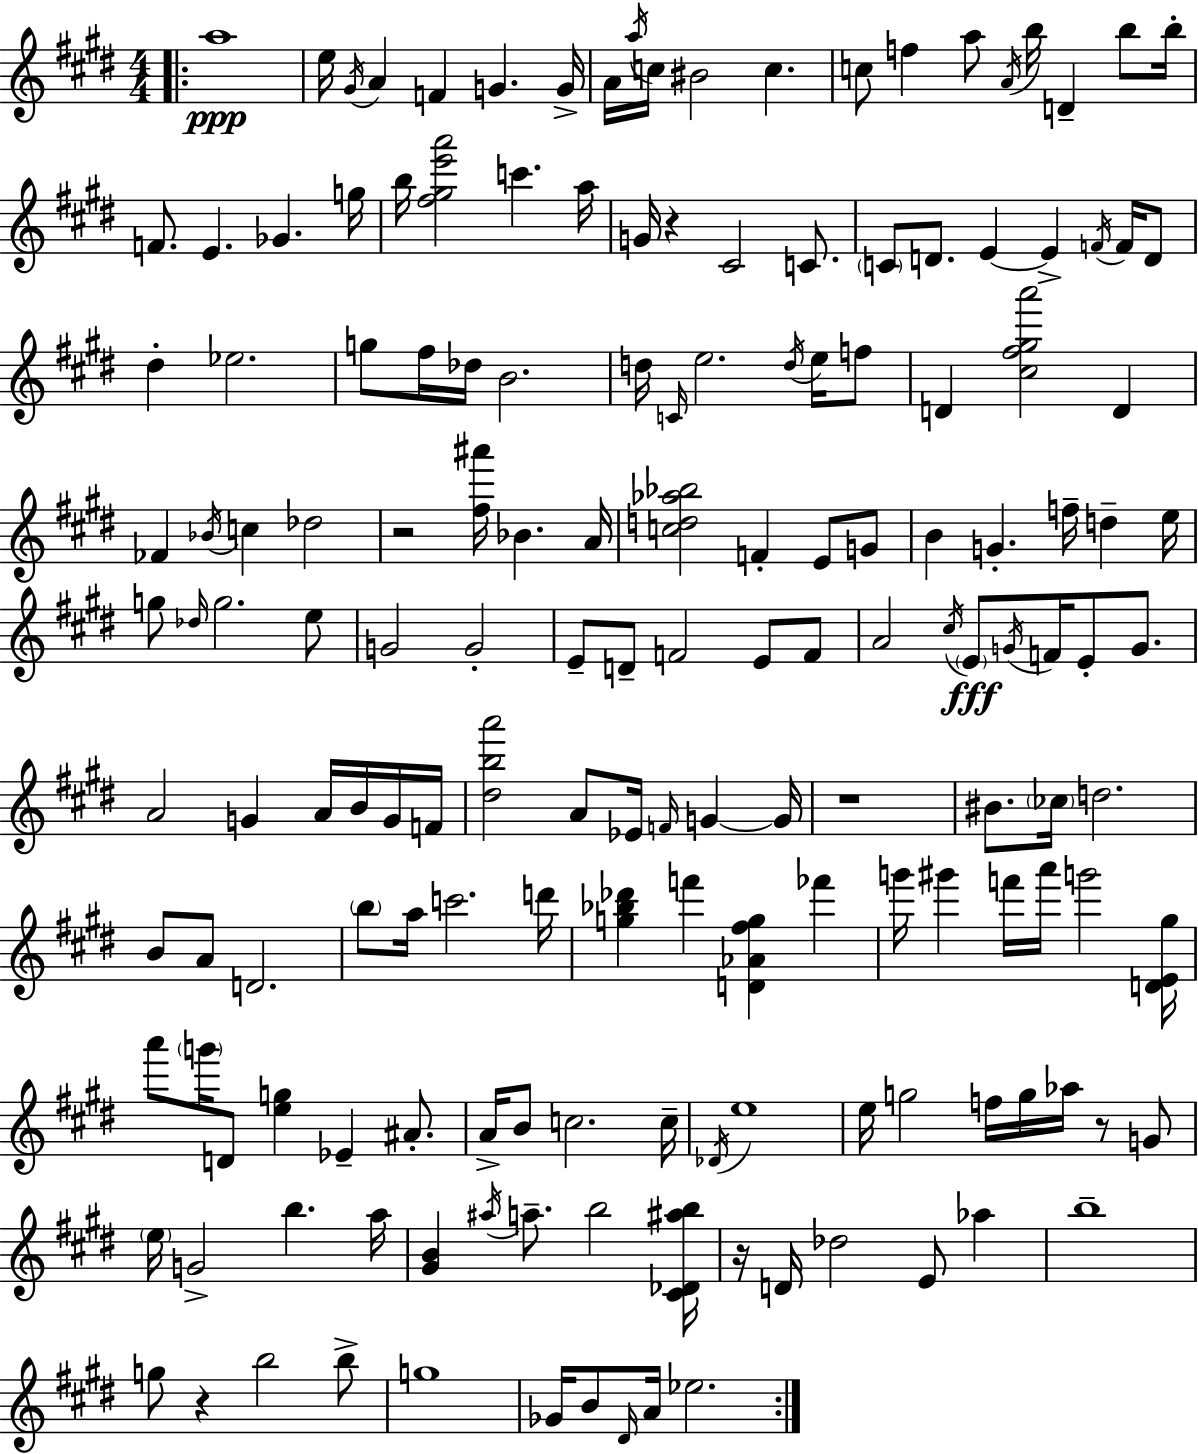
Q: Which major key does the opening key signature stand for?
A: E major